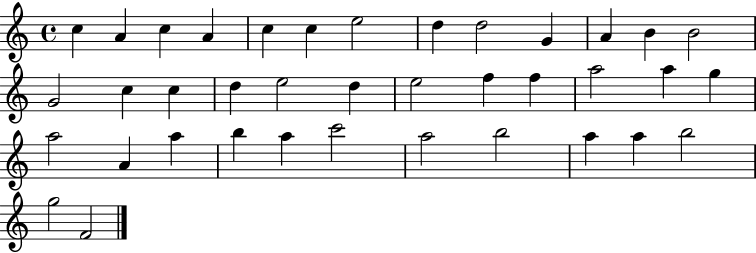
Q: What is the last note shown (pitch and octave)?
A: F4